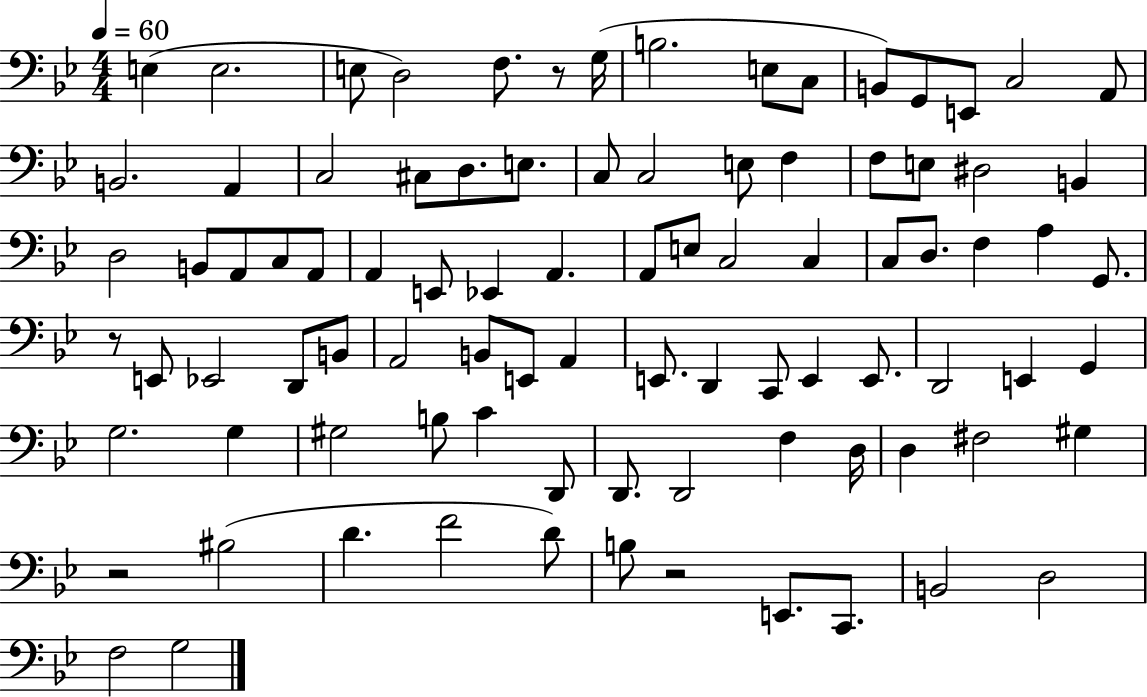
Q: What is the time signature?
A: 4/4